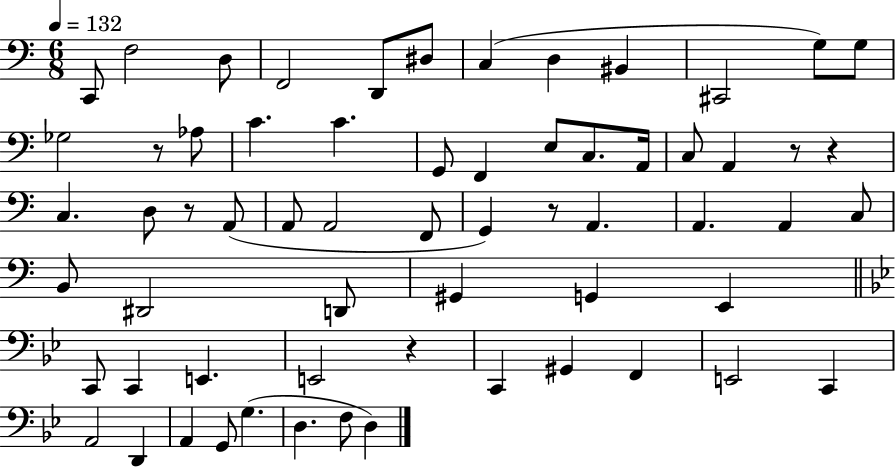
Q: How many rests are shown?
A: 6